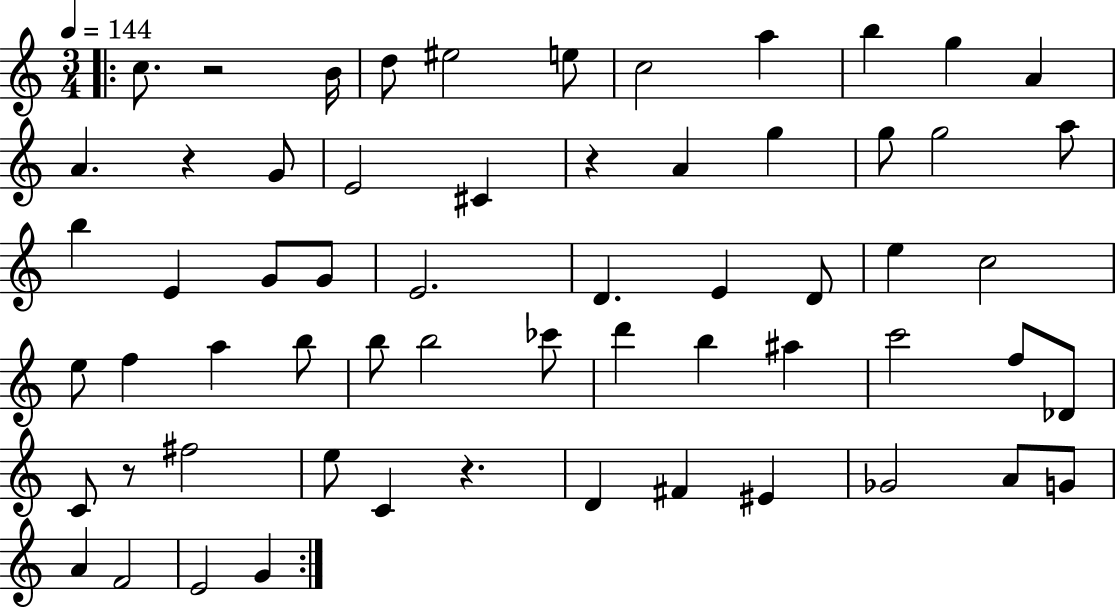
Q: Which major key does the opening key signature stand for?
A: C major